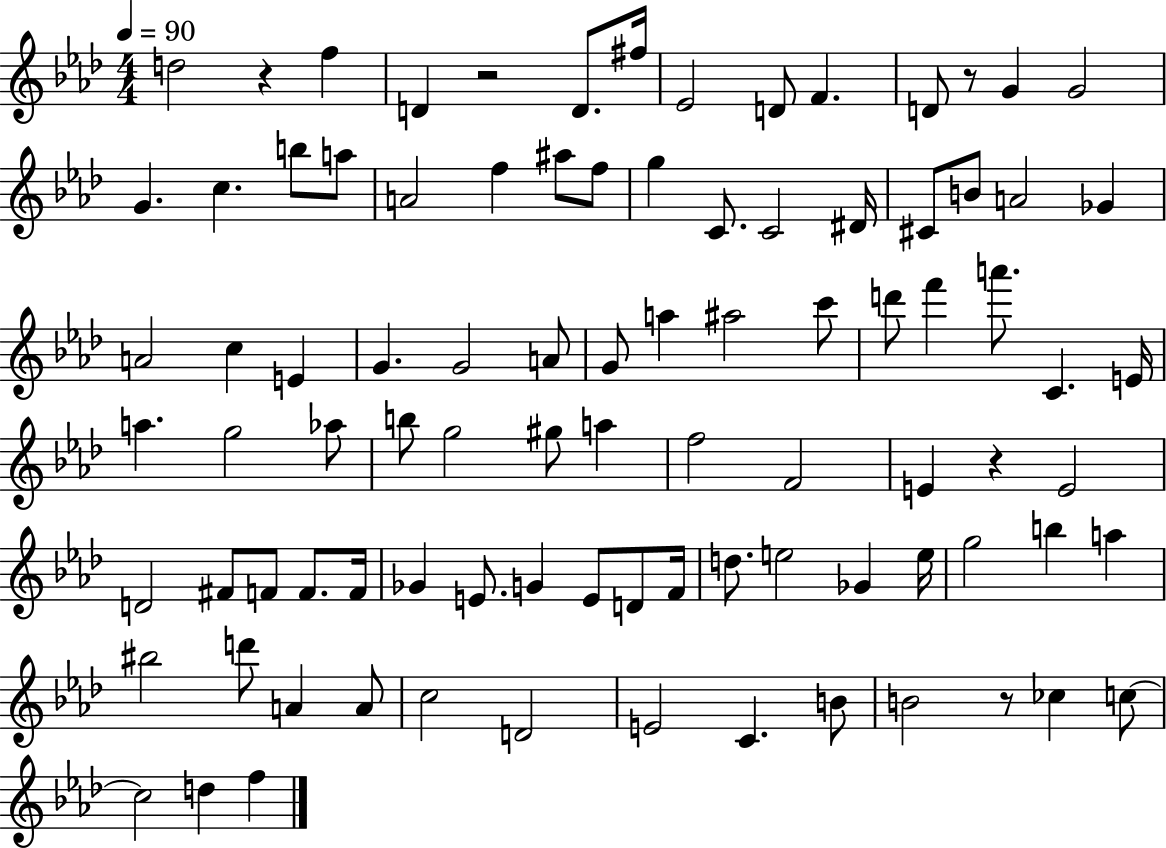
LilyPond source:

{
  \clef treble
  \numericTimeSignature
  \time 4/4
  \key aes \major
  \tempo 4 = 90
  d''2 r4 f''4 | d'4 r2 d'8. fis''16 | ees'2 d'8 f'4. | d'8 r8 g'4 g'2 | \break g'4. c''4. b''8 a''8 | a'2 f''4 ais''8 f''8 | g''4 c'8. c'2 dis'16 | cis'8 b'8 a'2 ges'4 | \break a'2 c''4 e'4 | g'4. g'2 a'8 | g'8 a''4 ais''2 c'''8 | d'''8 f'''4 a'''8. c'4. e'16 | \break a''4. g''2 aes''8 | b''8 g''2 gis''8 a''4 | f''2 f'2 | e'4 r4 e'2 | \break d'2 fis'8 f'8 f'8. f'16 | ges'4 e'8. g'4 e'8 d'8 f'16 | d''8. e''2 ges'4 e''16 | g''2 b''4 a''4 | \break bis''2 d'''8 a'4 a'8 | c''2 d'2 | e'2 c'4. b'8 | b'2 r8 ces''4 c''8~ | \break c''2 d''4 f''4 | \bar "|."
}